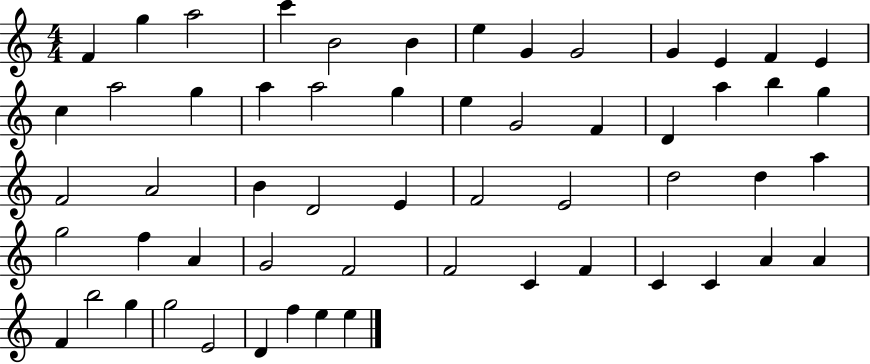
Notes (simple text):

F4/q G5/q A5/h C6/q B4/h B4/q E5/q G4/q G4/h G4/q E4/q F4/q E4/q C5/q A5/h G5/q A5/q A5/h G5/q E5/q G4/h F4/q D4/q A5/q B5/q G5/q F4/h A4/h B4/q D4/h E4/q F4/h E4/h D5/h D5/q A5/q G5/h F5/q A4/q G4/h F4/h F4/h C4/q F4/q C4/q C4/q A4/q A4/q F4/q B5/h G5/q G5/h E4/h D4/q F5/q E5/q E5/q